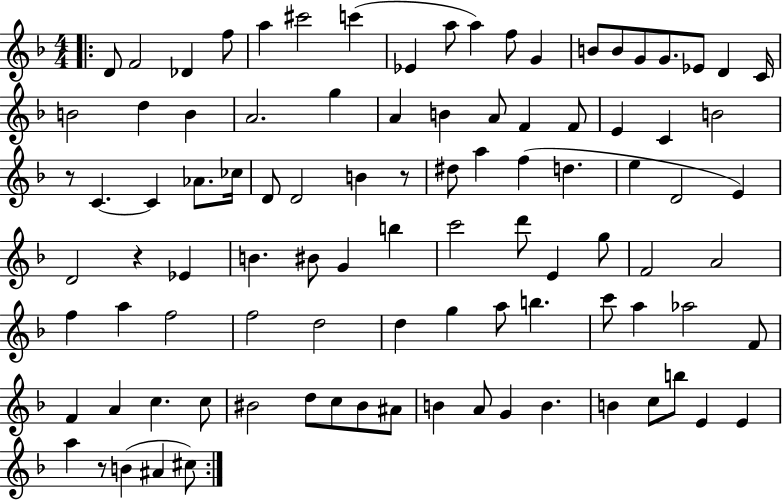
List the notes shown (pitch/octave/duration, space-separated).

D4/e F4/h Db4/q F5/e A5/q C#6/h C6/q Eb4/q A5/e A5/q F5/e G4/q B4/e B4/e G4/e G4/e. Eb4/e D4/q C4/s B4/h D5/q B4/q A4/h. G5/q A4/q B4/q A4/e F4/q F4/e E4/q C4/q B4/h R/e C4/q. C4/q Ab4/e. Cb5/s D4/e D4/h B4/q R/e D#5/e A5/q F5/q D5/q. E5/q D4/h E4/q D4/h R/q Eb4/q B4/q. B#4/e G4/q B5/q C6/h D6/e E4/q G5/e F4/h A4/h F5/q A5/q F5/h F5/h D5/h D5/q G5/q A5/e B5/q. C6/e A5/q Ab5/h F4/e F4/q A4/q C5/q. C5/e B#4/h D5/e C5/e B#4/e A#4/e B4/q A4/e G4/q B4/q. B4/q C5/e B5/e E4/q E4/q A5/q R/e B4/q A#4/q C#5/e